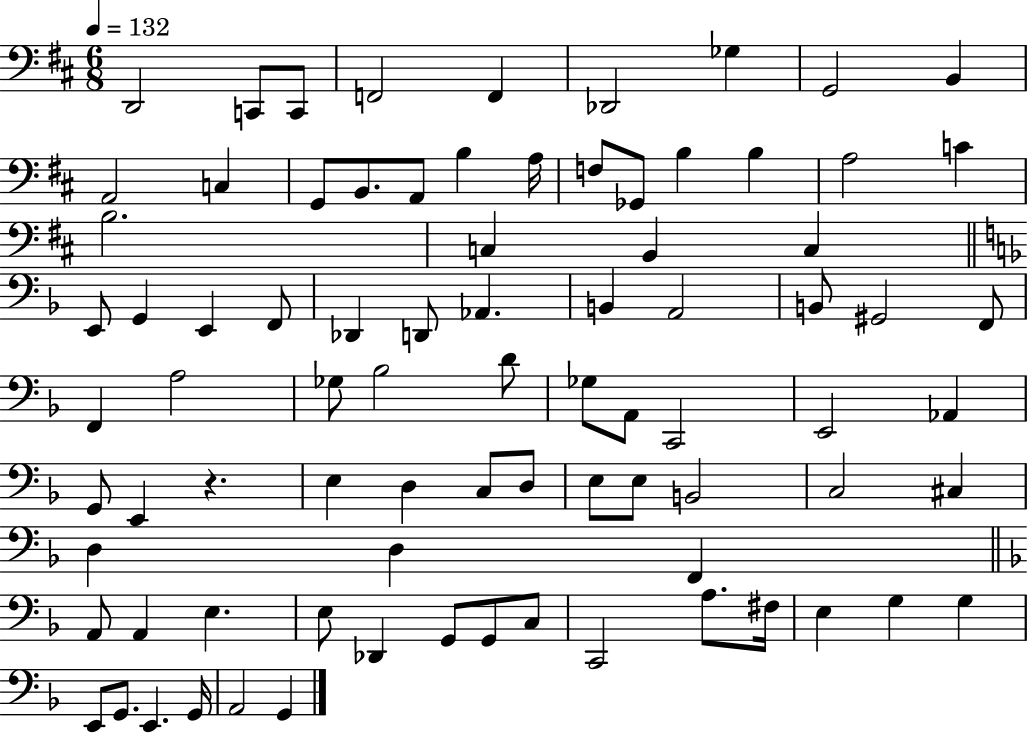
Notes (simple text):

D2/h C2/e C2/e F2/h F2/q Db2/h Gb3/q G2/h B2/q A2/h C3/q G2/e B2/e. A2/e B3/q A3/s F3/e Gb2/e B3/q B3/q A3/h C4/q B3/h. C3/q B2/q C3/q E2/e G2/q E2/q F2/e Db2/q D2/e Ab2/q. B2/q A2/h B2/e G#2/h F2/e F2/q A3/h Gb3/e Bb3/h D4/e Gb3/e A2/e C2/h E2/h Ab2/q G2/e E2/q R/q. E3/q D3/q C3/e D3/e E3/e E3/e B2/h C3/h C#3/q D3/q D3/q F2/q A2/e A2/q E3/q. E3/e Db2/q G2/e G2/e C3/e C2/h A3/e. F#3/s E3/q G3/q G3/q E2/e G2/e. E2/q. G2/s A2/h G2/q